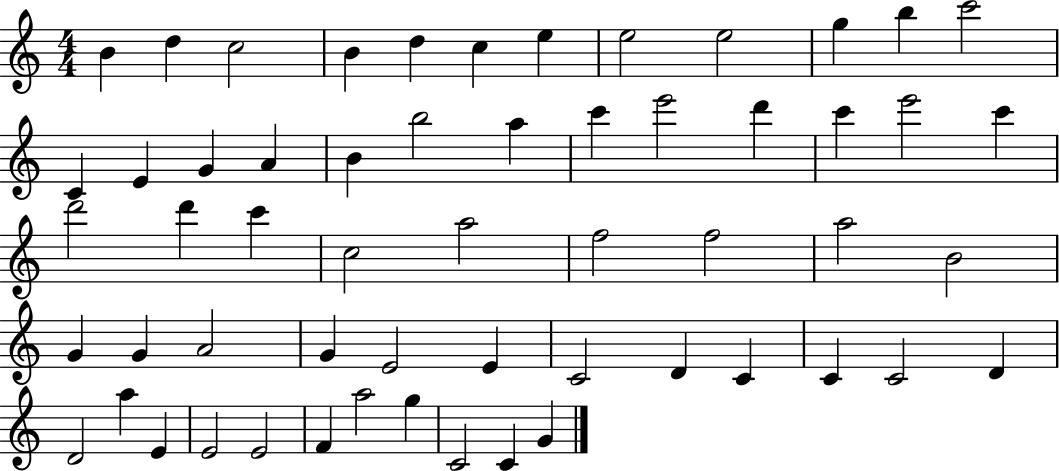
B4/q D5/q C5/h B4/q D5/q C5/q E5/q E5/h E5/h G5/q B5/q C6/h C4/q E4/q G4/q A4/q B4/q B5/h A5/q C6/q E6/h D6/q C6/q E6/h C6/q D6/h D6/q C6/q C5/h A5/h F5/h F5/h A5/h B4/h G4/q G4/q A4/h G4/q E4/h E4/q C4/h D4/q C4/q C4/q C4/h D4/q D4/h A5/q E4/q E4/h E4/h F4/q A5/h G5/q C4/h C4/q G4/q